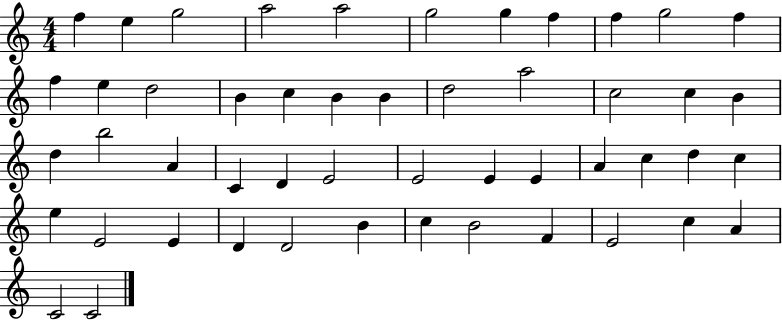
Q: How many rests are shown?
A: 0